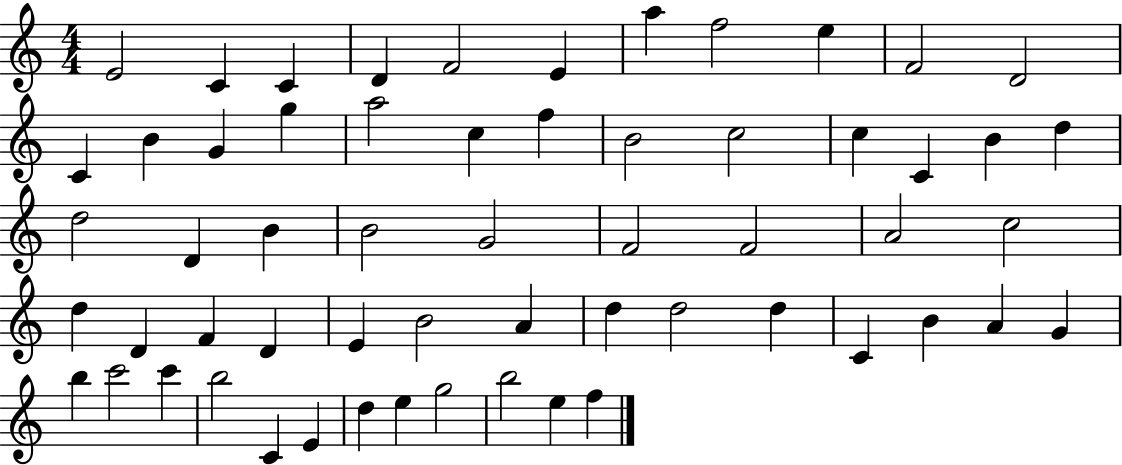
X:1
T:
M:4/4
L:1/8
K:C
E4 C2 C2 | D2 F4 E2 | a2 f4 e2 | F4 D4 |
C2 B2 G2 g2 | a4 c2 f2 | B4 c4 | c2 C2 B2 d2 |
d4 D2 B2 | B4 G4 | F4 F4 | A4 c4 |
d2 D2 F2 D2 | E2 B4 A2 | d2 d4 d2 | C2 B2 A2 G2 |
b2 c'4 c'2 | b4 C2 E2 | d2 e2 g4 | b4 e2 f2 |]